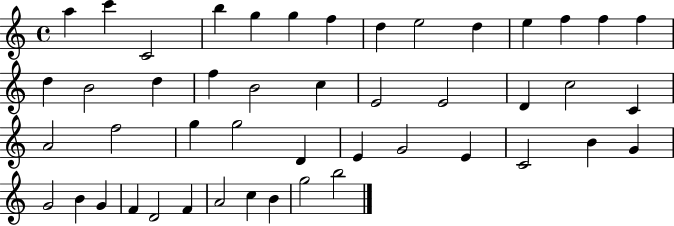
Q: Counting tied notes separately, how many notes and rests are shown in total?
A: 47